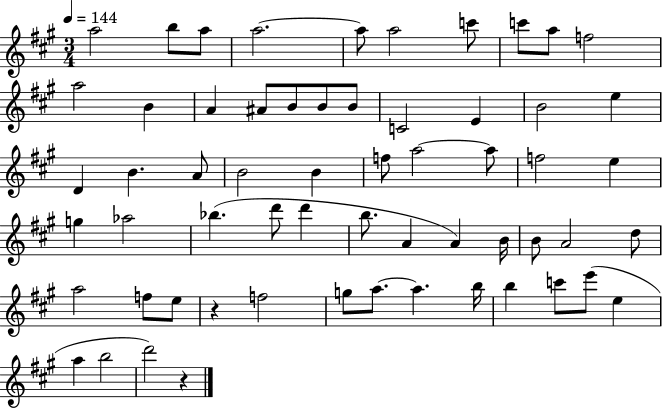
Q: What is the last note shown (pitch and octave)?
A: D6